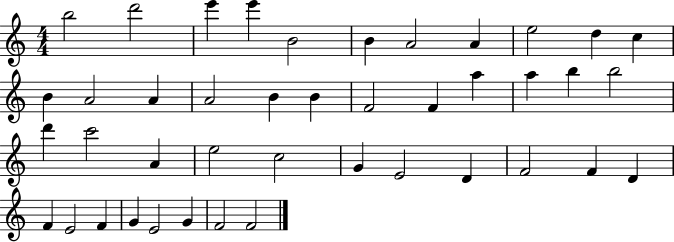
X:1
T:
M:4/4
L:1/8
K:C
b4 d'4 | e'2 e'2 B4 | B2 A4 A2 | e4 d2 c2 |
B2 A4 A2 | A4 B2 B2 | F4 F2 a2 | a2 b2 b4 |
d'2 c'4 A2 | e4 c4 | G2 E4 D2 | F4 F2 D2 |
F2 E4 F2 | G2 E4 G2 | F4 F4 |]